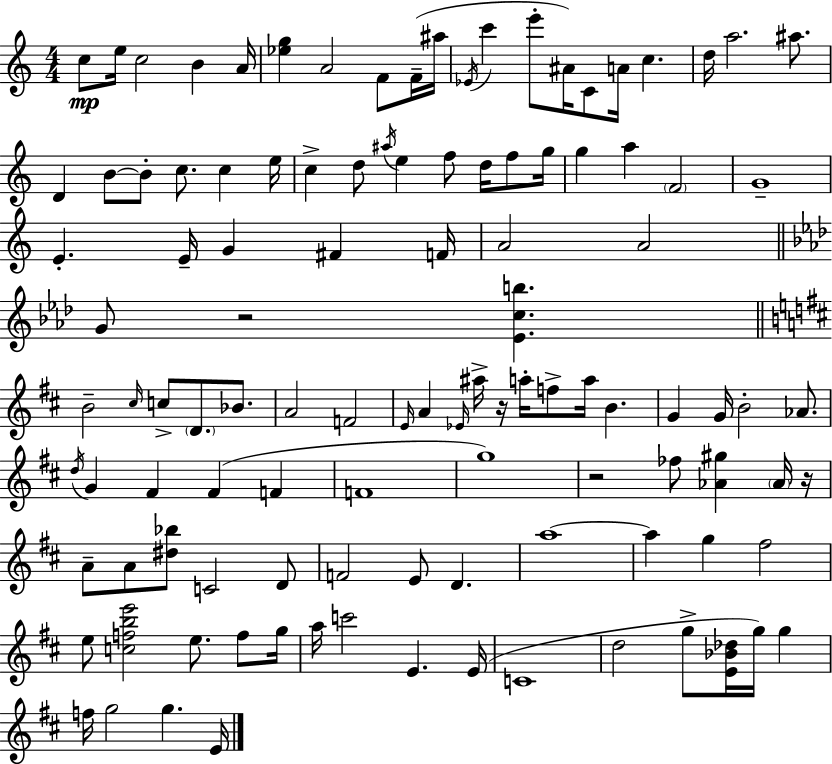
{
  \clef treble
  \numericTimeSignature
  \time 4/4
  \key a \minor
  c''8\mp e''16 c''2 b'4 a'16 | <ees'' g''>4 a'2 f'8 f'16--( ais''16 | \acciaccatura { ees'16 } c'''4 e'''8-. ais'16) c'8 a'16 c''4. | d''16 a''2. ais''8. | \break d'4 b'8~ b'8-. c''8. c''4 e''16 | c''4-> d''8 \acciaccatura { ais''16 } e''4 f''8 d''16 f''8 g''16 | g''4 a''4 \parenthesize f'2 | g'1-- | \break e'4.-. e'16-- g'4 fis'4 f'16 | a'2 a'2 | \bar "||" \break \key f \minor g'8 r2 <ees' c'' b''>4. | \bar "||" \break \key d \major b'2-- \grace { cis''16 } c''8-> \parenthesize d'8. bes'8. | a'2 f'2 | \grace { e'16 } a'4 \grace { ees'16 } ais''16-> r16 a''16-. f''8-> a''16 b'4. | g'4 g'16 b'2-. aes'8. | \break \acciaccatura { d''16 } g'4 fis'4 fis'4( f'4 | f'1 | g''1) | r2 fes''8 <aes' gis''>4 \parenthesize aes'16 r16 | \break a'8-- a'8 <dis'' bes''>8 c'2 d'8 | f'2 e'8 d'4. | a''1~ | a''4 g''4 fis''2 | \break e''8 <c'' f'' b'' e'''>2 e''8. f''8 g''16 | a''16 c'''2 e'4. e'16( | c'1 | d''2 g''8-> <e' bes' des''>16 g''16) g''4 | \break f''16 g''2 g''4. e'16 | \bar "|."
}